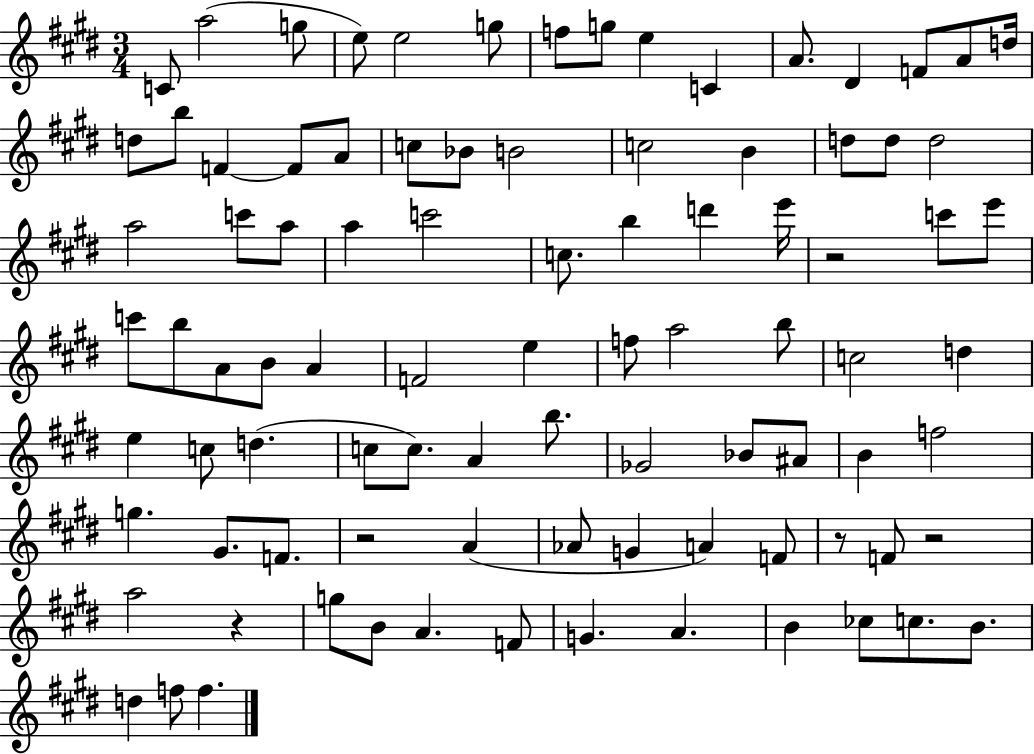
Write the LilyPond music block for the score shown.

{
  \clef treble
  \numericTimeSignature
  \time 3/4
  \key e \major
  c'8 a''2( g''8 | e''8) e''2 g''8 | f''8 g''8 e''4 c'4 | a'8. dis'4 f'8 a'8 d''16 | \break d''8 b''8 f'4~ f'8 a'8 | c''8 bes'8 b'2 | c''2 b'4 | d''8 d''8 d''2 | \break a''2 c'''8 a''8 | a''4 c'''2 | c''8. b''4 d'''4 e'''16 | r2 c'''8 e'''8 | \break c'''8 b''8 a'8 b'8 a'4 | f'2 e''4 | f''8 a''2 b''8 | c''2 d''4 | \break e''4 c''8 d''4.( | c''8 c''8.) a'4 b''8. | ges'2 bes'8 ais'8 | b'4 f''2 | \break g''4. gis'8. f'8. | r2 a'4( | aes'8 g'4 a'4) f'8 | r8 f'8 r2 | \break a''2 r4 | g''8 b'8 a'4. f'8 | g'4. a'4. | b'4 ces''8 c''8. b'8. | \break d''4 f''8 f''4. | \bar "|."
}